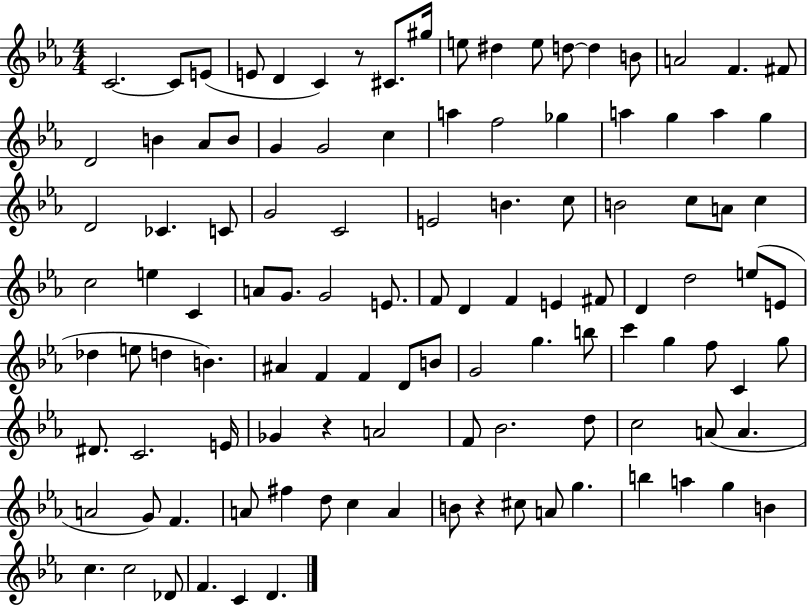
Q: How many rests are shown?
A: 3